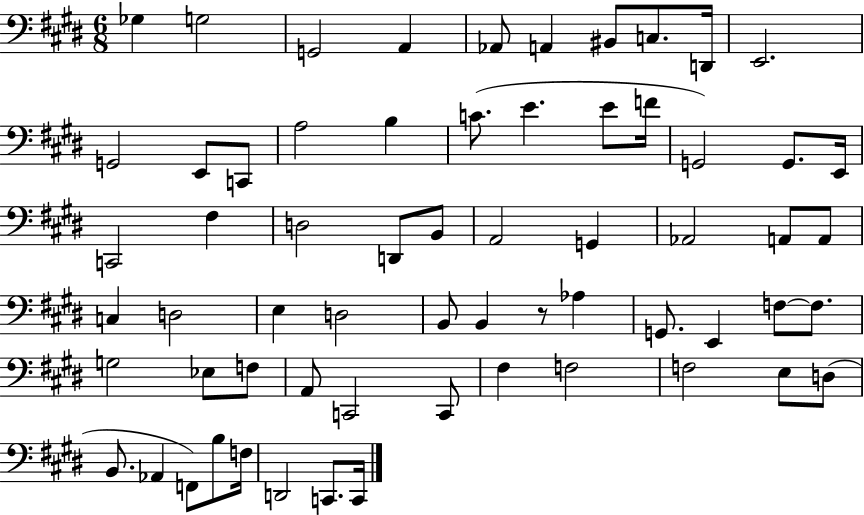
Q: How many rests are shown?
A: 1